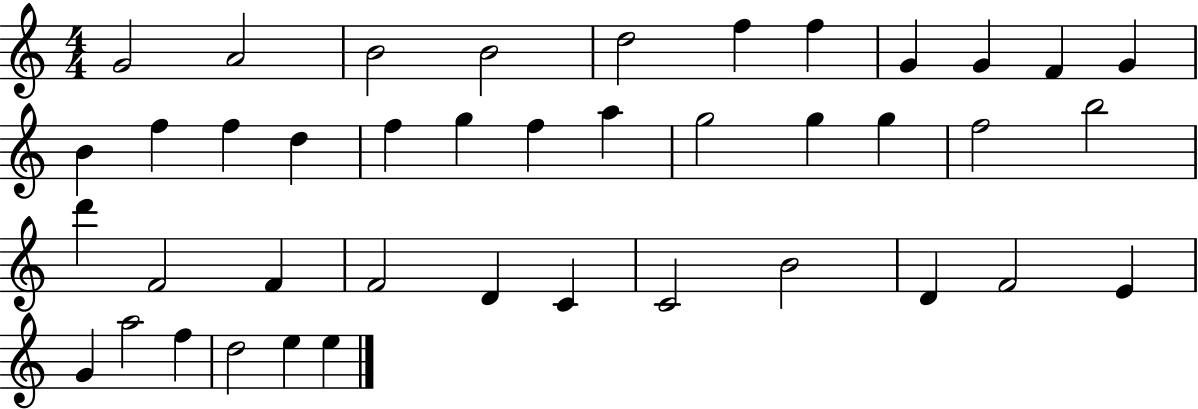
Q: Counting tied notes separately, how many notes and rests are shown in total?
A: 41